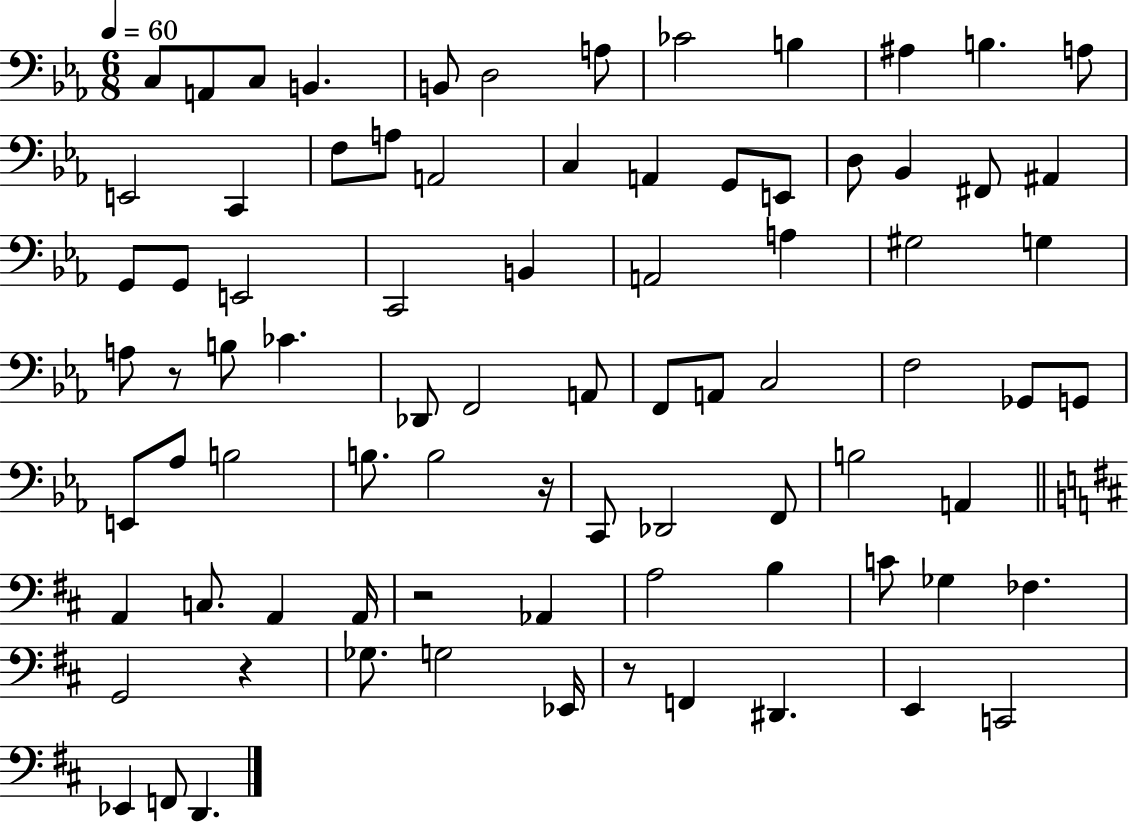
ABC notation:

X:1
T:
M:6/8
L:1/8
Q:1/4=60
K:Eb clef=bass
C, =A,, C, =B,,3 | =B,, D,4 =A, | _C4 =B,2 | ^A,2 =B,3 =A, |
=E,,4 C,,2 | F, =A, =A,,4 | C,2 =A,,2 G,, =E,, | D, B,,2 ^F,, ^A,,2 |
G,, G,, =E,,4 | C,,4 =B,,2 | =A,,4 =A,2 | ^G,4 =G,2 |
=A, z =B, _C3 | _D,, F,,4 =A,, | F,, =A,, C,4 | F,4 _G,, =G,, |
=E,, A, =B,4 | =B,3/2 =B,4 z/2 | C,, _D,,4 F,, | =B,4 =A,,2 ||
K:D clef=bass
A,,2 =C,3/2 A,,2 A,,/2 | z4 _A,,2 | A,4 B,2 | =C _G,2 _F,3 |
G,,4 z2 | _G,3/2 =G,4 _E,,/2 | z =F,,2 ^D,,3 | E,,2 =C,,4 |
_E,,2 =F,, D,,3 |]